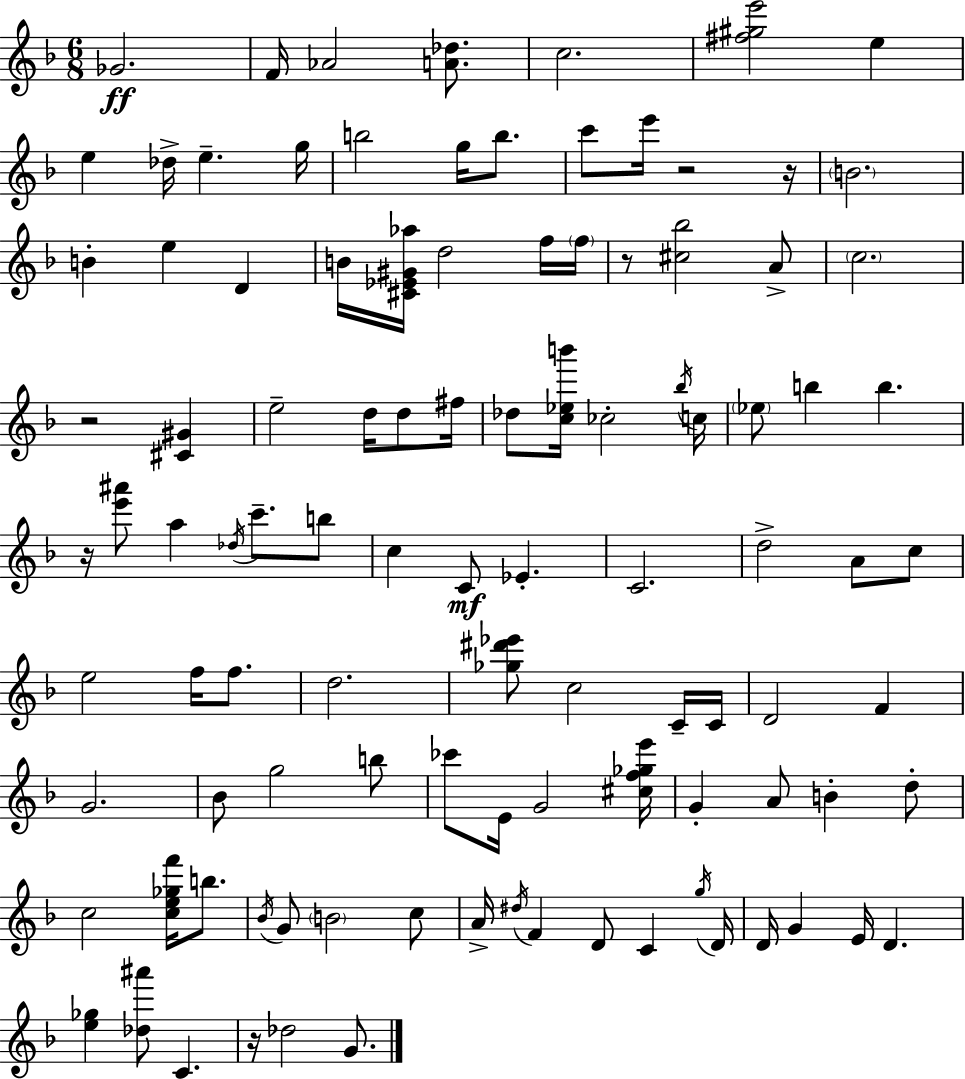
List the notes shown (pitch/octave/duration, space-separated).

Gb4/h. F4/s Ab4/h [A4,Db5]/e. C5/h. [F#5,G#5,E6]/h E5/q E5/q Db5/s E5/q. G5/s B5/h G5/s B5/e. C6/e E6/s R/h R/s B4/h. B4/q E5/q D4/q B4/s [C#4,Eb4,G#4,Ab5]/s D5/h F5/s F5/s R/e [C#5,Bb5]/h A4/e C5/h. R/h [C#4,G#4]/q E5/h D5/s D5/e F#5/s Db5/e [C5,Eb5,B6]/s Cb5/h {Bb5/s} C5/s Eb5/e B5/q B5/q. R/s [E6,A#6]/e A5/q {Db5/s} C6/e. B5/e C5/q C4/e Eb4/q. C4/h. D5/h A4/e C5/e E5/h F5/s F5/e. D5/h. [Gb5,D#6,Eb6]/e C5/h C4/s C4/s D4/h F4/q G4/h. Bb4/e G5/h B5/e Cb6/e E4/s G4/h [C#5,F5,Gb5,E6]/s G4/q A4/e B4/q D5/e C5/h [C5,E5,Gb5,F6]/s B5/e. {Bb4/s} G4/e B4/h C5/e A4/s {D#5/s} F4/q D4/e C4/q {G5/s} D4/s D4/s G4/q E4/s D4/q. [E5,Gb5]/q [Db5,A#6]/e C4/q. R/s Db5/h G4/e.